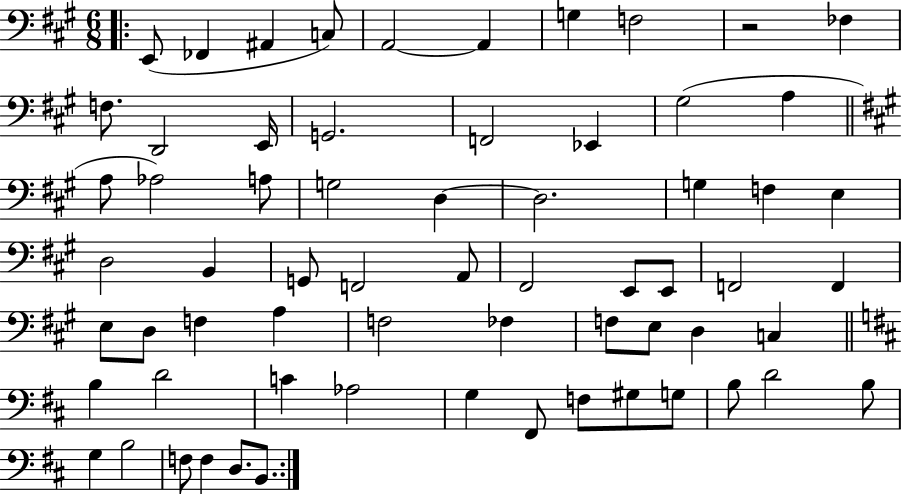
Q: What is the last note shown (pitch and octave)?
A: B2